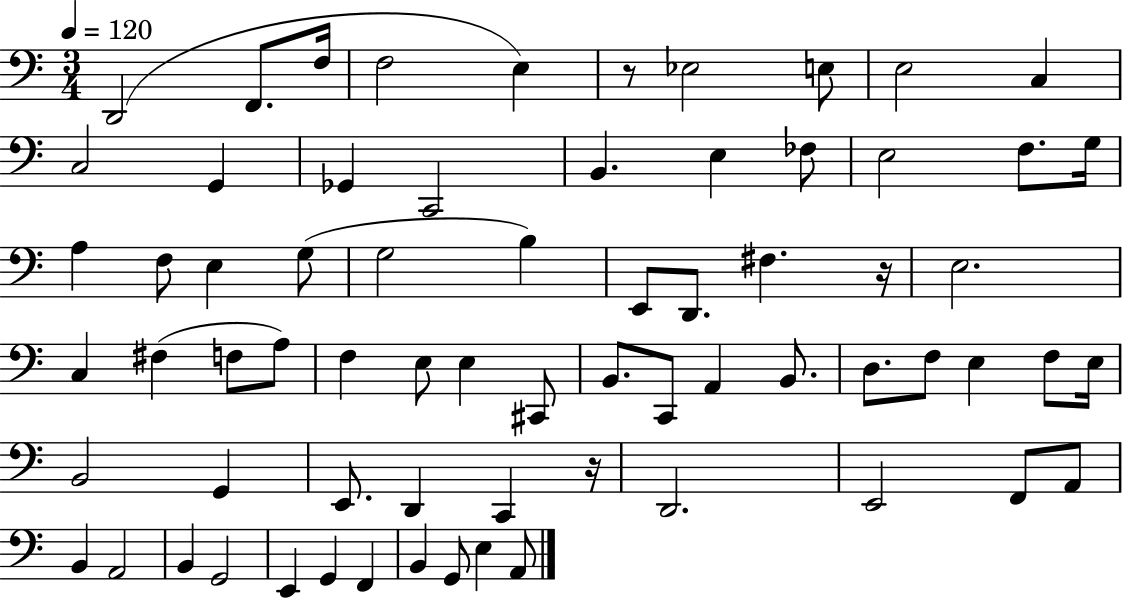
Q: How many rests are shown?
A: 3